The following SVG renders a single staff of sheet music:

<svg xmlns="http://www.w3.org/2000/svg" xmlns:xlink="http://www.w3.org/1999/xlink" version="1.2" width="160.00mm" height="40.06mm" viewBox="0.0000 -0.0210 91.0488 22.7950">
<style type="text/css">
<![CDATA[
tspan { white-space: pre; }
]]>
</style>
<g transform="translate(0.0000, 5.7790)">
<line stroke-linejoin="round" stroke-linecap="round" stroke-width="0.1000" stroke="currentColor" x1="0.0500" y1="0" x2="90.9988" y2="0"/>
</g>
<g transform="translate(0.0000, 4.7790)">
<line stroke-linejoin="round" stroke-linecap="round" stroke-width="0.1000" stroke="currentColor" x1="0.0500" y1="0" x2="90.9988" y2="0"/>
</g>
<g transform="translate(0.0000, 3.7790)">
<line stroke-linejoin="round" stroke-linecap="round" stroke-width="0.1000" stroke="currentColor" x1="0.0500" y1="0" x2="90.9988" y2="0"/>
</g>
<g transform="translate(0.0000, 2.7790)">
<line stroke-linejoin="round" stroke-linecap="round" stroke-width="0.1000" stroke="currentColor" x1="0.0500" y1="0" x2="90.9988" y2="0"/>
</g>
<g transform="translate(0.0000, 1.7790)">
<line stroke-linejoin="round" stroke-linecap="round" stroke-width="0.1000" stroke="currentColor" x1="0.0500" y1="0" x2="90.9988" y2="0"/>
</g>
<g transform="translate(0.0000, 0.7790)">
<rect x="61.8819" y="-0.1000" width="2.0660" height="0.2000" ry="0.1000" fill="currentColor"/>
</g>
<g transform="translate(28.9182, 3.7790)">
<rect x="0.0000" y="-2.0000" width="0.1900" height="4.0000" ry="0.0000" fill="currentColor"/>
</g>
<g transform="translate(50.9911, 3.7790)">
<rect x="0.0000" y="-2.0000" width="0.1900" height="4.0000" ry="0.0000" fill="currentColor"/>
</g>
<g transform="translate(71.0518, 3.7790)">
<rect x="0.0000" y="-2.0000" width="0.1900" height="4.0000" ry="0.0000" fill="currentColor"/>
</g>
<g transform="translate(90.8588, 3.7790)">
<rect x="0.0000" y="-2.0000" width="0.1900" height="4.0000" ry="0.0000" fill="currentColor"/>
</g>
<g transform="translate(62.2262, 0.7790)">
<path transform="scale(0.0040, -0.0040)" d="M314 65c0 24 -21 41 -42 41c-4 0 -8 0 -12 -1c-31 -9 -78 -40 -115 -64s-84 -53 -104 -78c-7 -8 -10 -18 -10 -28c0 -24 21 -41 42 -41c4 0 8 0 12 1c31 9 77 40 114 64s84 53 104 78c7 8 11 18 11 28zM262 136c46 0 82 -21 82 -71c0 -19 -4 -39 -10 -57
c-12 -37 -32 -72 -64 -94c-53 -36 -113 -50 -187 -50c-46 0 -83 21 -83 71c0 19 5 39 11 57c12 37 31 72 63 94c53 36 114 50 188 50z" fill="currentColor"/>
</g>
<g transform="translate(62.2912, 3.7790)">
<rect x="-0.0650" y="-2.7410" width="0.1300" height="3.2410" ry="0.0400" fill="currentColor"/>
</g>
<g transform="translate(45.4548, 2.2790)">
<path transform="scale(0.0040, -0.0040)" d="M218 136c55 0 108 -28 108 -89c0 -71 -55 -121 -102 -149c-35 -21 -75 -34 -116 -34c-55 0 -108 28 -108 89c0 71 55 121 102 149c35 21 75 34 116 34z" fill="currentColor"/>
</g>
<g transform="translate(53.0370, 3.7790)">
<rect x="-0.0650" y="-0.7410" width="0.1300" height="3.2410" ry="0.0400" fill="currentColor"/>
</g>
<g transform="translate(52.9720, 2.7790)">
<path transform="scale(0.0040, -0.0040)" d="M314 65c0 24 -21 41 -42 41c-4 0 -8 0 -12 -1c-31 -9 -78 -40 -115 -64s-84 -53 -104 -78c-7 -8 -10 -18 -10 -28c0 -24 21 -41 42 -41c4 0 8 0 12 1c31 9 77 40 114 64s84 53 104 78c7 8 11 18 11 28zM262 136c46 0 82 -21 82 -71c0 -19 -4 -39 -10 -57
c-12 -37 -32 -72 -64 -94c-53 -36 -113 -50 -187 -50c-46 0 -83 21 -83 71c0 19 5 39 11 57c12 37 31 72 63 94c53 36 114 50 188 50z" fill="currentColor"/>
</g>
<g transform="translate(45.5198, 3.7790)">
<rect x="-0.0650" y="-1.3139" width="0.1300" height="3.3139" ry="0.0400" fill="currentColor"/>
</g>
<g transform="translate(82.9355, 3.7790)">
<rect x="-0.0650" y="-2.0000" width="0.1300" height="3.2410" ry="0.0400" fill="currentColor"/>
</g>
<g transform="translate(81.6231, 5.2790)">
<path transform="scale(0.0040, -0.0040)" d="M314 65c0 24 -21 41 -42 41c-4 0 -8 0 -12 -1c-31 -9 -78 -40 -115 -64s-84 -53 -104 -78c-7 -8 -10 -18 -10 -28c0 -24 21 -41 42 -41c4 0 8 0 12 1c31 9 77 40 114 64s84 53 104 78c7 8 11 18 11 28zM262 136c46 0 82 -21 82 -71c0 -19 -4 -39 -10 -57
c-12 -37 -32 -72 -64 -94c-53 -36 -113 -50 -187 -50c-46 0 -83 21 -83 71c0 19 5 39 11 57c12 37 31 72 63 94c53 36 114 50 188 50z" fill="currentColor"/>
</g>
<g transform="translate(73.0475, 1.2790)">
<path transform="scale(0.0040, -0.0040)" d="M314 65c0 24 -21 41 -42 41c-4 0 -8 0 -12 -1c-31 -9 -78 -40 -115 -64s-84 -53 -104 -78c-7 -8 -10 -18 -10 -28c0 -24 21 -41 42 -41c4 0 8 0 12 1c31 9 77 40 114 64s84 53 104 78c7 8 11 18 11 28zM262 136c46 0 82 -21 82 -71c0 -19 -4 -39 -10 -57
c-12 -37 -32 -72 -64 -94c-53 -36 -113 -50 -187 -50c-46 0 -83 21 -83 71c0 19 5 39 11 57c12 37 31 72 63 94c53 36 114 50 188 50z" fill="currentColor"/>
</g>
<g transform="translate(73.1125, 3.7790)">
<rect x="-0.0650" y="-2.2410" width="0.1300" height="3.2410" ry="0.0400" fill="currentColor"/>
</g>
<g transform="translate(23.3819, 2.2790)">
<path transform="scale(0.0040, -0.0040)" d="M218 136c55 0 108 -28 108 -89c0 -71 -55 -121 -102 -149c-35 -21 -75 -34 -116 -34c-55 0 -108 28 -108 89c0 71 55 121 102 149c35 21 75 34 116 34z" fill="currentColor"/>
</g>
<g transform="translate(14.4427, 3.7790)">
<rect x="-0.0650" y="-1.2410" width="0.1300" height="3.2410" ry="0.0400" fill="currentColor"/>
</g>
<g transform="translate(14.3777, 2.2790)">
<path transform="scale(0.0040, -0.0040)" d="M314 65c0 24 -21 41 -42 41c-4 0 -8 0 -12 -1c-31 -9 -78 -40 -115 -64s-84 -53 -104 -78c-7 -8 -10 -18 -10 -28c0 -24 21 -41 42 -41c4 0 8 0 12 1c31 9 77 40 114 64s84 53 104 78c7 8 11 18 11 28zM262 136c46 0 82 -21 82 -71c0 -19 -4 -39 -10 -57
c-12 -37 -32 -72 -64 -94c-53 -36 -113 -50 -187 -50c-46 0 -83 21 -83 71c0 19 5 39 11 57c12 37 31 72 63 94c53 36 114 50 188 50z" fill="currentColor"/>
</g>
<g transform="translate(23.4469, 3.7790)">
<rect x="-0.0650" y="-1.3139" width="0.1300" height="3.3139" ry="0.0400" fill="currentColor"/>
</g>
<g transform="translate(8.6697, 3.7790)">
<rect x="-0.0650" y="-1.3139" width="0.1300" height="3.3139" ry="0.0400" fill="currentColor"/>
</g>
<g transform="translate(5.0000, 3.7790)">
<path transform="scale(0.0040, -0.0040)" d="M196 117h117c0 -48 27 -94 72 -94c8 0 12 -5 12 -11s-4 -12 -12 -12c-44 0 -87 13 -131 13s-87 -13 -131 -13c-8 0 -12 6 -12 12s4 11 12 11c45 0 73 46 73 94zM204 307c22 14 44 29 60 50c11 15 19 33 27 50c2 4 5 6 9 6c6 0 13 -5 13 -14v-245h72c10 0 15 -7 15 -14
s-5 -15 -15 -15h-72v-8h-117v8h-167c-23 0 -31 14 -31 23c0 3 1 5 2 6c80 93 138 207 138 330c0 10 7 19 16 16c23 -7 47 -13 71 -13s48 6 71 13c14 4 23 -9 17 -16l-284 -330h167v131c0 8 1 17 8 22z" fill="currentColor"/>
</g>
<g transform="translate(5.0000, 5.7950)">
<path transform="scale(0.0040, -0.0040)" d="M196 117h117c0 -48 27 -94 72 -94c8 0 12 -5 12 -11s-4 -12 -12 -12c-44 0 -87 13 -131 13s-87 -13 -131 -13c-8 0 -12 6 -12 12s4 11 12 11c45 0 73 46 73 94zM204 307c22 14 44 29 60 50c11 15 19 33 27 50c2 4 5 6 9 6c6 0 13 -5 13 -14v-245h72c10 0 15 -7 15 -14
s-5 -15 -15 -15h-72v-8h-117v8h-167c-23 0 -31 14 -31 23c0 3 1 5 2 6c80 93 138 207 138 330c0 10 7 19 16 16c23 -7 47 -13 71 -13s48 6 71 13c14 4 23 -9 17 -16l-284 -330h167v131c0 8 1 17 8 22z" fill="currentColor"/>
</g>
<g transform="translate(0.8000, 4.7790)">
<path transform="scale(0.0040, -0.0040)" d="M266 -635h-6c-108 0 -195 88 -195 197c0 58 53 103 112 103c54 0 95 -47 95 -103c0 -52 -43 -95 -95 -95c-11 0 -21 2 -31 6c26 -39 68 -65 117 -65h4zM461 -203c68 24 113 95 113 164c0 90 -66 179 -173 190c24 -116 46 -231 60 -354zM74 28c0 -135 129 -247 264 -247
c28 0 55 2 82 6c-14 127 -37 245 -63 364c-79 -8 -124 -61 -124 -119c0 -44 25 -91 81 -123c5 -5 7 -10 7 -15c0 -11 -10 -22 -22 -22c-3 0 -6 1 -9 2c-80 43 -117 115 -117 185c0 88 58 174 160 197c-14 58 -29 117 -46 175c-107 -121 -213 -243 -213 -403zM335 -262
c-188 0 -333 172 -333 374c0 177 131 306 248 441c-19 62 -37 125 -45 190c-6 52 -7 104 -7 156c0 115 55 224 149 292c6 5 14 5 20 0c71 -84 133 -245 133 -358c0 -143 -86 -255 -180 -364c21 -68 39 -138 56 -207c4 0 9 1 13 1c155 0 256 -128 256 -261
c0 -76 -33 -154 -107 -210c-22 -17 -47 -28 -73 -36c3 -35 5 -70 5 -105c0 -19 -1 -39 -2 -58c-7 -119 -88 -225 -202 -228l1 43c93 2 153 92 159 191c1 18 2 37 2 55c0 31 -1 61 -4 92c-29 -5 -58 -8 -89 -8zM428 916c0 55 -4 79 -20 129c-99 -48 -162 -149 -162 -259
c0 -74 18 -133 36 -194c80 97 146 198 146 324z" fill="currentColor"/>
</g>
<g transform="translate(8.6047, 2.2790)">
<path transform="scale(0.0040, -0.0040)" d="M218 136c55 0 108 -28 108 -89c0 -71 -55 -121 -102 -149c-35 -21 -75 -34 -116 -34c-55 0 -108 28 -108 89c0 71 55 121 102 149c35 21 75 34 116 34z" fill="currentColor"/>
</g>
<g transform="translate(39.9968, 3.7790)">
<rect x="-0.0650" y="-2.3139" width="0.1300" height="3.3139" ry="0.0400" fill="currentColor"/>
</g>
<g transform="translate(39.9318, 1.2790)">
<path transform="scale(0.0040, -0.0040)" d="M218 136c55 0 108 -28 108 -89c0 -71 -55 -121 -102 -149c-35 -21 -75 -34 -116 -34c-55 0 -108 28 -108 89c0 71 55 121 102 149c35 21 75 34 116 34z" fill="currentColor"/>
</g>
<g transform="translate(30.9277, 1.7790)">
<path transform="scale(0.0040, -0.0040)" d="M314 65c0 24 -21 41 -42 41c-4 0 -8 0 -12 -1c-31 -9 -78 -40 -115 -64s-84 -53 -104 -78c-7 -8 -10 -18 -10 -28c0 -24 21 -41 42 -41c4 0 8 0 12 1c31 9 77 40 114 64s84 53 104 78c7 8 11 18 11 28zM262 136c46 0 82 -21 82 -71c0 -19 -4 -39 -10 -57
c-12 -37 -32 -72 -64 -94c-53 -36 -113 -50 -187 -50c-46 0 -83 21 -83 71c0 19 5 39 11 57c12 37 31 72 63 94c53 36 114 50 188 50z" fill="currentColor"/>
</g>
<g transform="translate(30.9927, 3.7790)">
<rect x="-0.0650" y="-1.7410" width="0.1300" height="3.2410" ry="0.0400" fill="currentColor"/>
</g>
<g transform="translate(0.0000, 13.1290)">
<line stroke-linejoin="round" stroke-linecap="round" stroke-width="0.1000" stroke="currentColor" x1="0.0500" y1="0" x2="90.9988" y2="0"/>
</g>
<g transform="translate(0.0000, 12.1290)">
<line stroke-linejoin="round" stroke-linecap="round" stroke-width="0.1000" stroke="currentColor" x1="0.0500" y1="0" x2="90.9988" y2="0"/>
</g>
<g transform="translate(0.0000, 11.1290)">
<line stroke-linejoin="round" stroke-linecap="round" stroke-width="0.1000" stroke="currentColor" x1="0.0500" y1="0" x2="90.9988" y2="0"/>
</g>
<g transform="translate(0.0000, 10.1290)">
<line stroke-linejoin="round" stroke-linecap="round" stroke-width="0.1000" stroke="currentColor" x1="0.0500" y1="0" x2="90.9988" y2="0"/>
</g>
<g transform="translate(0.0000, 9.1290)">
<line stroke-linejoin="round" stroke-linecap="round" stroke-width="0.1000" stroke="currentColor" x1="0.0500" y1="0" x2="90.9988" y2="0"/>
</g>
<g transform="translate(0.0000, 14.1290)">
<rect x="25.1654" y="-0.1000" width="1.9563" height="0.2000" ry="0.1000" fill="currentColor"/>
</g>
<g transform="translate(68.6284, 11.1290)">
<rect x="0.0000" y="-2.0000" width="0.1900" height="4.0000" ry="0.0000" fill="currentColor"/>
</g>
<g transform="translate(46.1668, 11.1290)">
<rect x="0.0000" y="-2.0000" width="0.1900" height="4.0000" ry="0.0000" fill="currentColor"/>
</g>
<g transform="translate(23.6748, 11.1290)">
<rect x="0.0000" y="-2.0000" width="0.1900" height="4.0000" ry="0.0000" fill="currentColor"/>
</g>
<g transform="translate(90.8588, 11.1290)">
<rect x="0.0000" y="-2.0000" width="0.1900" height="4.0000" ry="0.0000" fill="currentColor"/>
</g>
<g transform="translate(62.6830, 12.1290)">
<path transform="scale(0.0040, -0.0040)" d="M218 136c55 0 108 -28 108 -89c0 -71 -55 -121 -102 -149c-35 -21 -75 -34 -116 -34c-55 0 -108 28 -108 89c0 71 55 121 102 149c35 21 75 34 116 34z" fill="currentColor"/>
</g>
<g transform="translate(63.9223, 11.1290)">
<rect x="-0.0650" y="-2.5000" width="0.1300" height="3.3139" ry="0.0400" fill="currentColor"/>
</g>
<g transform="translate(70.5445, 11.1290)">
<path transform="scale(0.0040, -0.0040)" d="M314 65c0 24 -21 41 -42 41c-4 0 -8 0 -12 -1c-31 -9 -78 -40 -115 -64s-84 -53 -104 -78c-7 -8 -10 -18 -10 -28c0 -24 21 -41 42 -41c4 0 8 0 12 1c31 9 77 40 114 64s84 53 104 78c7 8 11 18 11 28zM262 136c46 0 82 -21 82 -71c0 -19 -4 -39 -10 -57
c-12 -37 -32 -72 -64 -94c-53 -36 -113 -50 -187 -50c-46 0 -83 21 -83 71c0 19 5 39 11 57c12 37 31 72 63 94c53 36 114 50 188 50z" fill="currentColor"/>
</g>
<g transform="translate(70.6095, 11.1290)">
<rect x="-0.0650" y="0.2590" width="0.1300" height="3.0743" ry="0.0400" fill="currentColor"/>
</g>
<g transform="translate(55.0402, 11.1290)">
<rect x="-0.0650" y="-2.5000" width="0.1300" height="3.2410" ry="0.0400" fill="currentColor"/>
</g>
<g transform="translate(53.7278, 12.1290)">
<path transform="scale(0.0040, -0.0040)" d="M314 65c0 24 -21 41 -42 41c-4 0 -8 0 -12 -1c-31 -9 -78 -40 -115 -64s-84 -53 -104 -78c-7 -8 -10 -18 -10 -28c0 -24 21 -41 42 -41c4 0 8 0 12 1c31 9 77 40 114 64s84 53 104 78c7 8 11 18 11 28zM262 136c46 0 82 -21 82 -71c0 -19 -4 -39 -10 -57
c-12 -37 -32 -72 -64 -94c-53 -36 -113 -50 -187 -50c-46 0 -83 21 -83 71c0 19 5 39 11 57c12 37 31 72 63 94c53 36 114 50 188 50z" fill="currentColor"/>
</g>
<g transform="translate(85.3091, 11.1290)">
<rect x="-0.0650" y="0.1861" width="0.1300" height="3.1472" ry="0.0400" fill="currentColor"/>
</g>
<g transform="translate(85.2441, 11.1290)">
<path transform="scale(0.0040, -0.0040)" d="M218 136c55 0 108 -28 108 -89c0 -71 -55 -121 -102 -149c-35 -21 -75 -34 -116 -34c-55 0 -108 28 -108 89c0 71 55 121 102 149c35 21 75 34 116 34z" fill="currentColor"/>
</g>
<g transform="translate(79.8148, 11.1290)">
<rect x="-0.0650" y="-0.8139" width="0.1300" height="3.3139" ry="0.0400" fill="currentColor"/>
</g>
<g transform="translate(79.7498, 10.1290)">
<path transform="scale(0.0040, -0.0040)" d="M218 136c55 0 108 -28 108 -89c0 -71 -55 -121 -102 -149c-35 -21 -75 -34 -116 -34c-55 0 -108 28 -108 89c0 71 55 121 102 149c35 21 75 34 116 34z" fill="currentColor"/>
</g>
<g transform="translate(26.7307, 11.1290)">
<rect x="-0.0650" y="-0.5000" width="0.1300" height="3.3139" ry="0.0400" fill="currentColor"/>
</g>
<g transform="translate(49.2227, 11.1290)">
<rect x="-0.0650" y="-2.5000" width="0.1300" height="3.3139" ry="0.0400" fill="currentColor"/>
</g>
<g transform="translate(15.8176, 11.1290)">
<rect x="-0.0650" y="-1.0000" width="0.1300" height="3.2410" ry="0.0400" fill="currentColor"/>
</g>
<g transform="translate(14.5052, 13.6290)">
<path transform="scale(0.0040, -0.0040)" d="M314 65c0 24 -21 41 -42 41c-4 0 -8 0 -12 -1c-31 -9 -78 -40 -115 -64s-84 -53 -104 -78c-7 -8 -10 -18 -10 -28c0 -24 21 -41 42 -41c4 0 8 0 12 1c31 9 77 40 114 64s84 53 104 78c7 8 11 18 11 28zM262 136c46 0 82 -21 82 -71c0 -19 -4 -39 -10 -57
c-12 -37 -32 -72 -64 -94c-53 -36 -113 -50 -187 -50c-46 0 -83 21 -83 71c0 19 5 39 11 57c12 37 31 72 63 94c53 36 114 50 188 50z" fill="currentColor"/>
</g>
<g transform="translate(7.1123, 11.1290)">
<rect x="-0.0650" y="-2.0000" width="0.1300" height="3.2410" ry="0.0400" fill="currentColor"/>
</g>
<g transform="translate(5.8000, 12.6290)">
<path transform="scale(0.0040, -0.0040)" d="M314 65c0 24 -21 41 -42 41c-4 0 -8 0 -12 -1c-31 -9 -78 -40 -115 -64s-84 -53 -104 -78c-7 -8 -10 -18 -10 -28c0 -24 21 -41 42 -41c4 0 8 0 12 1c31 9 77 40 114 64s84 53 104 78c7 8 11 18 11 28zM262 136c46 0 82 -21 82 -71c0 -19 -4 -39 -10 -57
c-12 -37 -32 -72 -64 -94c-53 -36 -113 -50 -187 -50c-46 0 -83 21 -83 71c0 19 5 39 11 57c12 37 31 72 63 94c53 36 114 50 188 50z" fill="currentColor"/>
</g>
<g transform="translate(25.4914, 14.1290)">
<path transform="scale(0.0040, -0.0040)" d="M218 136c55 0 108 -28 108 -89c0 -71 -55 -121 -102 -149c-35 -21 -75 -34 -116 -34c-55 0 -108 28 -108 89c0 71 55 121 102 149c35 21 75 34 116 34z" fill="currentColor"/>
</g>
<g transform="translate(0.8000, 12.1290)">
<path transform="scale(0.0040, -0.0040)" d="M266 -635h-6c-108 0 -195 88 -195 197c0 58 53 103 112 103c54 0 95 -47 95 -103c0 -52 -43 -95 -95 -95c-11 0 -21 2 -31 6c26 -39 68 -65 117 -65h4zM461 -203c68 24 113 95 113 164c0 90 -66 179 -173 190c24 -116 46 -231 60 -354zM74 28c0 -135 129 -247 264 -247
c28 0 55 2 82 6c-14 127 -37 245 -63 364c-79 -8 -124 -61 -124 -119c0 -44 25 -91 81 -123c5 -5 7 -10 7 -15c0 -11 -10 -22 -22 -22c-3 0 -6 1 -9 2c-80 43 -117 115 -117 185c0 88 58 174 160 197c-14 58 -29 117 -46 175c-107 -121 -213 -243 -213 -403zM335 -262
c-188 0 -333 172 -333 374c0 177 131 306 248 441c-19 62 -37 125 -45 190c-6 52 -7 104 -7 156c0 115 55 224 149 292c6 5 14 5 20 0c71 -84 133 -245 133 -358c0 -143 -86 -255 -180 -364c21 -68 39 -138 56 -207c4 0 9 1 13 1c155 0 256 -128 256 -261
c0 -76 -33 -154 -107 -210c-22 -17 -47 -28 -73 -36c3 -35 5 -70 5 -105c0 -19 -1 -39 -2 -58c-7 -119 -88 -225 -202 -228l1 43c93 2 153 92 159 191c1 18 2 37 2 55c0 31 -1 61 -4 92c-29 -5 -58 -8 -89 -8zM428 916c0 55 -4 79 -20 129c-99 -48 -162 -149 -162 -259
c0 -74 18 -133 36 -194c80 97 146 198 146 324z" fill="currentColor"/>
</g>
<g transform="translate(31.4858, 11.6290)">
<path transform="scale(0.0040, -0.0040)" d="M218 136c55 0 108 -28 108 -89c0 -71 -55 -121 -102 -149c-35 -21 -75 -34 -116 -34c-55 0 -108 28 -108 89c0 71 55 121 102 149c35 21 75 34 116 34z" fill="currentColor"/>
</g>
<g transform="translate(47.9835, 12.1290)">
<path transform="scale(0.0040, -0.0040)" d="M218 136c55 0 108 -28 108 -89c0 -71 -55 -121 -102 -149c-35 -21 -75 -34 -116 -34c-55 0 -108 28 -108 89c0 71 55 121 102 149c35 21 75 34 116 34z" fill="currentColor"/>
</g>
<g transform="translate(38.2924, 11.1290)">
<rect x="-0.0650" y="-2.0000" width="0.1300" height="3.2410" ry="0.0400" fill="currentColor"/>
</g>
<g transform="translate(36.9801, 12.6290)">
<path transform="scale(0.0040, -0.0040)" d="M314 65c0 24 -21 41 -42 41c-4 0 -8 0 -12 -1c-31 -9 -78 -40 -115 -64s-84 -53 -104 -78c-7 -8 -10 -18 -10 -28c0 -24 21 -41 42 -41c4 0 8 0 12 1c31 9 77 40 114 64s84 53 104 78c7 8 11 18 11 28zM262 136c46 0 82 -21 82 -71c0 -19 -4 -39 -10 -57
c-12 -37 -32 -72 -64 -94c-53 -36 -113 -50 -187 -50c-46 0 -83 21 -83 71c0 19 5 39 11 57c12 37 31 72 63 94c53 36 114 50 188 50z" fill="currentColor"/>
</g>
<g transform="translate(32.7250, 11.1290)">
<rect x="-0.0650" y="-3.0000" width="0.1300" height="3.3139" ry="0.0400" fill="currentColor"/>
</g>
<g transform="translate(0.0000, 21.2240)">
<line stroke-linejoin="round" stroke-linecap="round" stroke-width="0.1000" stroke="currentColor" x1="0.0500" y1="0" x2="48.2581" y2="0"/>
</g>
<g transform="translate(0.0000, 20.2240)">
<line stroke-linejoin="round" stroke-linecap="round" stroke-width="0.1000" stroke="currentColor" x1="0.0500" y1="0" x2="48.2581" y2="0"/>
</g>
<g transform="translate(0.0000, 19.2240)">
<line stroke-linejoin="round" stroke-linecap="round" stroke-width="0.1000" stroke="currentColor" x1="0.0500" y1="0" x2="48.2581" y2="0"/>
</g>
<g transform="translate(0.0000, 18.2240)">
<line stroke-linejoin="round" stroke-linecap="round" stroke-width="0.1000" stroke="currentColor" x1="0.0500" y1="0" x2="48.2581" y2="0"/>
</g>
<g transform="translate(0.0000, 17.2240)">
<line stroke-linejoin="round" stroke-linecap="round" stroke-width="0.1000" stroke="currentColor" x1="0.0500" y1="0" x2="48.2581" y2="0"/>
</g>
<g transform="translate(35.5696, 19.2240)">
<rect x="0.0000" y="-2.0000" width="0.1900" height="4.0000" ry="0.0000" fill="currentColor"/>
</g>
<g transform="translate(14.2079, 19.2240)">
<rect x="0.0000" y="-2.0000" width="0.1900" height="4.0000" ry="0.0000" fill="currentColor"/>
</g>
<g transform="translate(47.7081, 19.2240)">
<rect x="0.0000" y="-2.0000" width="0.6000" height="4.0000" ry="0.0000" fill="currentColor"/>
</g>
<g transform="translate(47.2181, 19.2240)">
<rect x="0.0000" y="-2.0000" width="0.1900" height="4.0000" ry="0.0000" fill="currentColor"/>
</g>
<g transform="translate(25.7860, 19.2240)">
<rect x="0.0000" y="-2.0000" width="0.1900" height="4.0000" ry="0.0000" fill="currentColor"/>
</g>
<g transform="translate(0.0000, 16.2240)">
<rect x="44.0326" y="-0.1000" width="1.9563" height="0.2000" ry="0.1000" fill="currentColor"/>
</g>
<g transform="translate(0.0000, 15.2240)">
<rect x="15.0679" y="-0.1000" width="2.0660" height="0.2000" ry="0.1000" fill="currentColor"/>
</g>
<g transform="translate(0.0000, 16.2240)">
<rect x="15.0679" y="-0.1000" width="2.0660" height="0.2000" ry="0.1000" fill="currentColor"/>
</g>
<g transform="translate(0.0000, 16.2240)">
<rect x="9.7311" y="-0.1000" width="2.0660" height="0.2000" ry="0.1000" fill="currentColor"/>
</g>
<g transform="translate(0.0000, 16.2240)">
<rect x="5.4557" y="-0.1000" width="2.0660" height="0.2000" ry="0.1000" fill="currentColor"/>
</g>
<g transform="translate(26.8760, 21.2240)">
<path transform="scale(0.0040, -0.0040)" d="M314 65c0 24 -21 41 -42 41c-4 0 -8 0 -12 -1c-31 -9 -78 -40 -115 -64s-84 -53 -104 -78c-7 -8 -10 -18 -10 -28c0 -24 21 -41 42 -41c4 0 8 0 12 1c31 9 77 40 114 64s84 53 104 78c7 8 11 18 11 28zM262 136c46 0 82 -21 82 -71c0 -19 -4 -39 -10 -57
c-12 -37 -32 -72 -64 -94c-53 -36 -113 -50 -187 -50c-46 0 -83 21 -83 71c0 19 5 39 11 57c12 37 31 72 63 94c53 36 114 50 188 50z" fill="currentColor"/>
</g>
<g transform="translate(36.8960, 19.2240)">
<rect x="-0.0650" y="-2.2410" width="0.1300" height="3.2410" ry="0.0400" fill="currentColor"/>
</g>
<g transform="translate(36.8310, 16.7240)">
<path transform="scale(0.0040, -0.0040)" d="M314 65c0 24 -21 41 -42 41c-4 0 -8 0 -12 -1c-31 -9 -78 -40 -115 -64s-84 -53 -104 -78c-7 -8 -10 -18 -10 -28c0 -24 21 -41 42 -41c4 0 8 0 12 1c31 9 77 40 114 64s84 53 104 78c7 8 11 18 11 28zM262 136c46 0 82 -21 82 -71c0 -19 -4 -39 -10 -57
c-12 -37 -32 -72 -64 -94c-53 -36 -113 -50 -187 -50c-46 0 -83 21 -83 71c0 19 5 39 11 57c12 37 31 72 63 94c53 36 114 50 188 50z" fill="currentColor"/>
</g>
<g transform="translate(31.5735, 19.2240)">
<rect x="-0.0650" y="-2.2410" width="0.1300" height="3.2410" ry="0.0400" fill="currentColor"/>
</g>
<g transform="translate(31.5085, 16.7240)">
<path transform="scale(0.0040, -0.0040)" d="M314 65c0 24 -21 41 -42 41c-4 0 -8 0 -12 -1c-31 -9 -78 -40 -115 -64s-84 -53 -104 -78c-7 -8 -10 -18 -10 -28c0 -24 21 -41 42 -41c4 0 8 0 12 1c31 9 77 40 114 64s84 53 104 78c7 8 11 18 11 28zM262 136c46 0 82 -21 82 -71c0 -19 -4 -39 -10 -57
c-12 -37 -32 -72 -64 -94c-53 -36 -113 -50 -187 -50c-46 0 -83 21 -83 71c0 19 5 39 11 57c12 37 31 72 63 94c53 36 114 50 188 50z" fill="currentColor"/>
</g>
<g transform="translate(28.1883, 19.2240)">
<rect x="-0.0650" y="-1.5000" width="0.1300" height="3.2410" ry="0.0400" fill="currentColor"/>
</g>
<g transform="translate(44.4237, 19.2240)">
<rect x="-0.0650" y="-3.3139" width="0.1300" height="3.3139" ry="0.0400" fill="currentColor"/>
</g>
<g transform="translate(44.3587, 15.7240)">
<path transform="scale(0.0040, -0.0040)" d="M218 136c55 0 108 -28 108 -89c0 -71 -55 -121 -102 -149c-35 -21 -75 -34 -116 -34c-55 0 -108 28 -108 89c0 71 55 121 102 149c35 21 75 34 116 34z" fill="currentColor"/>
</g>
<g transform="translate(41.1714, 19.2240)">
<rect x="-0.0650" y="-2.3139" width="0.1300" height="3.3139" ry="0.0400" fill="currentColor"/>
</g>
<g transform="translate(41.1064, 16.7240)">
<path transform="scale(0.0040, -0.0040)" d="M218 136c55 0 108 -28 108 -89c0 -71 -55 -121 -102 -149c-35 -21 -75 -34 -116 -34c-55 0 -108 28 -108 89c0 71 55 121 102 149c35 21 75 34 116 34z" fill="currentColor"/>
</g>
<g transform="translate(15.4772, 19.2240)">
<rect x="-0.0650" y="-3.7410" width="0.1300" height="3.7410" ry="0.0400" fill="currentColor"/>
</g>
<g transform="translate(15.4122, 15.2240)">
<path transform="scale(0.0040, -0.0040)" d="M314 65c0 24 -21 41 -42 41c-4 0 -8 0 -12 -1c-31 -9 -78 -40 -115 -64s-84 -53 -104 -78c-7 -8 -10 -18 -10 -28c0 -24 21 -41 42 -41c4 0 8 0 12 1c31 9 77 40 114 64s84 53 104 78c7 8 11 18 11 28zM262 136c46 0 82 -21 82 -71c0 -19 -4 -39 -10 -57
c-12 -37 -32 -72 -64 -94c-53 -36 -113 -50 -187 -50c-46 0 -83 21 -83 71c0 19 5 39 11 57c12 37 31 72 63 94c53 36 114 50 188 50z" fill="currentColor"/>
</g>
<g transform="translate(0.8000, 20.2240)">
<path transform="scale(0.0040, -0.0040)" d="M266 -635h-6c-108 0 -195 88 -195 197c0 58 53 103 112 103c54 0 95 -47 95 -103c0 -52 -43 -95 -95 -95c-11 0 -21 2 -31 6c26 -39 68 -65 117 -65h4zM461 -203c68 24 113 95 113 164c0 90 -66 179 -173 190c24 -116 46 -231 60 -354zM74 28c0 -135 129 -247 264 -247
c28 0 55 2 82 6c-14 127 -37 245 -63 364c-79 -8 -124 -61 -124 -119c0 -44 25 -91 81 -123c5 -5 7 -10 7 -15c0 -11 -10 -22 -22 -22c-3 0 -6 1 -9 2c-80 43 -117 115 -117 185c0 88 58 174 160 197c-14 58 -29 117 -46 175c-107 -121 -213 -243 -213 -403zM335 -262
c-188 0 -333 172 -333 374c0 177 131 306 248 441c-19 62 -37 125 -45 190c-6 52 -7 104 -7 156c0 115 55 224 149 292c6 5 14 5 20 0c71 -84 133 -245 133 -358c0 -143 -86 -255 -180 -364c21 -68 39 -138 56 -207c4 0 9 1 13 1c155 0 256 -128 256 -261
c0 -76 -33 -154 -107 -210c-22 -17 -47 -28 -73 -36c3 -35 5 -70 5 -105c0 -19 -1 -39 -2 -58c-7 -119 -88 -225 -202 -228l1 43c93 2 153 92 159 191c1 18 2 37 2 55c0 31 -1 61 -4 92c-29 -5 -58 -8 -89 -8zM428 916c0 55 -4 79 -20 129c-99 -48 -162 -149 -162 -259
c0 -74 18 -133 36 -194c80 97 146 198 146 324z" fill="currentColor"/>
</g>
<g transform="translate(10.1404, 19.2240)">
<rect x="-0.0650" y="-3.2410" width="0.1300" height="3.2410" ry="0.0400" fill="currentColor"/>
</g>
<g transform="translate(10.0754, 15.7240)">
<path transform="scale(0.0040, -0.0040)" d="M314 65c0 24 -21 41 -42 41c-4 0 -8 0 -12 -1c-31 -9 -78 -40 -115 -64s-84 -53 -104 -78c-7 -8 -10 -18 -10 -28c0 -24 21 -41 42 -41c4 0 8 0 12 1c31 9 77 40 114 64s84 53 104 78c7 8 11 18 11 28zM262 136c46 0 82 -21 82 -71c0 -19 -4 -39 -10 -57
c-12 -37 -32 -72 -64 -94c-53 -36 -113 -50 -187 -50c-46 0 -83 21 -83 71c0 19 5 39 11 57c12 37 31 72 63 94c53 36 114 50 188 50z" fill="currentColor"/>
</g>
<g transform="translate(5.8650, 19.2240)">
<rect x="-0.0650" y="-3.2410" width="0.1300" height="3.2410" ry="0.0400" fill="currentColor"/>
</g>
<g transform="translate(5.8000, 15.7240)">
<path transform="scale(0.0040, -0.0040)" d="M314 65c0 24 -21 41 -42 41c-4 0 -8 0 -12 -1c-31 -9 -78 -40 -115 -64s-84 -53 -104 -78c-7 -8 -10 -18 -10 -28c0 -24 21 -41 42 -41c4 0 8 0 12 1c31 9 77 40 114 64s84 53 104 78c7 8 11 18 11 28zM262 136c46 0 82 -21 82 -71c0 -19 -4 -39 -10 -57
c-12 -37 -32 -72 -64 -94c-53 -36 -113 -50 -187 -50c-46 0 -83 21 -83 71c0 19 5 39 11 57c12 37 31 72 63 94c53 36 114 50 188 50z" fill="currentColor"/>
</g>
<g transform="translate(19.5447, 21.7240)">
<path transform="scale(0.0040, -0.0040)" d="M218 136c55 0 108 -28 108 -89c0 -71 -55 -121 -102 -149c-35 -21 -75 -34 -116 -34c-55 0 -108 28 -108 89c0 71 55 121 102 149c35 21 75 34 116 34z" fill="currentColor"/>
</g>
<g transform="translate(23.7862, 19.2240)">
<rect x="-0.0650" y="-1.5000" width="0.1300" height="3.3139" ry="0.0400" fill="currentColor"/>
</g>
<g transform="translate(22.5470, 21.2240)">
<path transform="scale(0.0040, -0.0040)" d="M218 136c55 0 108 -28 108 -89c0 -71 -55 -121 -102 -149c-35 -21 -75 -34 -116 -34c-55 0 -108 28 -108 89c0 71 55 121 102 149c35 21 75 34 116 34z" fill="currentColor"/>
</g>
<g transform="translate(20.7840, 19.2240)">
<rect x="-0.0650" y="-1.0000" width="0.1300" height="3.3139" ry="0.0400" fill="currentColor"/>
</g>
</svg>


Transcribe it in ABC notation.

X:1
T:
M:4/4
L:1/8
K:C
e2 e4 e2 | f4 g2 e2 | d4 a4 | g4 F4 |
F4 D4 | C2 A2 F4 | G2 G4 G2 | B4 d2 B2 |
b4 b4 | c'4 D2 E2 | E4 g4 | g4 g2 b2 |]